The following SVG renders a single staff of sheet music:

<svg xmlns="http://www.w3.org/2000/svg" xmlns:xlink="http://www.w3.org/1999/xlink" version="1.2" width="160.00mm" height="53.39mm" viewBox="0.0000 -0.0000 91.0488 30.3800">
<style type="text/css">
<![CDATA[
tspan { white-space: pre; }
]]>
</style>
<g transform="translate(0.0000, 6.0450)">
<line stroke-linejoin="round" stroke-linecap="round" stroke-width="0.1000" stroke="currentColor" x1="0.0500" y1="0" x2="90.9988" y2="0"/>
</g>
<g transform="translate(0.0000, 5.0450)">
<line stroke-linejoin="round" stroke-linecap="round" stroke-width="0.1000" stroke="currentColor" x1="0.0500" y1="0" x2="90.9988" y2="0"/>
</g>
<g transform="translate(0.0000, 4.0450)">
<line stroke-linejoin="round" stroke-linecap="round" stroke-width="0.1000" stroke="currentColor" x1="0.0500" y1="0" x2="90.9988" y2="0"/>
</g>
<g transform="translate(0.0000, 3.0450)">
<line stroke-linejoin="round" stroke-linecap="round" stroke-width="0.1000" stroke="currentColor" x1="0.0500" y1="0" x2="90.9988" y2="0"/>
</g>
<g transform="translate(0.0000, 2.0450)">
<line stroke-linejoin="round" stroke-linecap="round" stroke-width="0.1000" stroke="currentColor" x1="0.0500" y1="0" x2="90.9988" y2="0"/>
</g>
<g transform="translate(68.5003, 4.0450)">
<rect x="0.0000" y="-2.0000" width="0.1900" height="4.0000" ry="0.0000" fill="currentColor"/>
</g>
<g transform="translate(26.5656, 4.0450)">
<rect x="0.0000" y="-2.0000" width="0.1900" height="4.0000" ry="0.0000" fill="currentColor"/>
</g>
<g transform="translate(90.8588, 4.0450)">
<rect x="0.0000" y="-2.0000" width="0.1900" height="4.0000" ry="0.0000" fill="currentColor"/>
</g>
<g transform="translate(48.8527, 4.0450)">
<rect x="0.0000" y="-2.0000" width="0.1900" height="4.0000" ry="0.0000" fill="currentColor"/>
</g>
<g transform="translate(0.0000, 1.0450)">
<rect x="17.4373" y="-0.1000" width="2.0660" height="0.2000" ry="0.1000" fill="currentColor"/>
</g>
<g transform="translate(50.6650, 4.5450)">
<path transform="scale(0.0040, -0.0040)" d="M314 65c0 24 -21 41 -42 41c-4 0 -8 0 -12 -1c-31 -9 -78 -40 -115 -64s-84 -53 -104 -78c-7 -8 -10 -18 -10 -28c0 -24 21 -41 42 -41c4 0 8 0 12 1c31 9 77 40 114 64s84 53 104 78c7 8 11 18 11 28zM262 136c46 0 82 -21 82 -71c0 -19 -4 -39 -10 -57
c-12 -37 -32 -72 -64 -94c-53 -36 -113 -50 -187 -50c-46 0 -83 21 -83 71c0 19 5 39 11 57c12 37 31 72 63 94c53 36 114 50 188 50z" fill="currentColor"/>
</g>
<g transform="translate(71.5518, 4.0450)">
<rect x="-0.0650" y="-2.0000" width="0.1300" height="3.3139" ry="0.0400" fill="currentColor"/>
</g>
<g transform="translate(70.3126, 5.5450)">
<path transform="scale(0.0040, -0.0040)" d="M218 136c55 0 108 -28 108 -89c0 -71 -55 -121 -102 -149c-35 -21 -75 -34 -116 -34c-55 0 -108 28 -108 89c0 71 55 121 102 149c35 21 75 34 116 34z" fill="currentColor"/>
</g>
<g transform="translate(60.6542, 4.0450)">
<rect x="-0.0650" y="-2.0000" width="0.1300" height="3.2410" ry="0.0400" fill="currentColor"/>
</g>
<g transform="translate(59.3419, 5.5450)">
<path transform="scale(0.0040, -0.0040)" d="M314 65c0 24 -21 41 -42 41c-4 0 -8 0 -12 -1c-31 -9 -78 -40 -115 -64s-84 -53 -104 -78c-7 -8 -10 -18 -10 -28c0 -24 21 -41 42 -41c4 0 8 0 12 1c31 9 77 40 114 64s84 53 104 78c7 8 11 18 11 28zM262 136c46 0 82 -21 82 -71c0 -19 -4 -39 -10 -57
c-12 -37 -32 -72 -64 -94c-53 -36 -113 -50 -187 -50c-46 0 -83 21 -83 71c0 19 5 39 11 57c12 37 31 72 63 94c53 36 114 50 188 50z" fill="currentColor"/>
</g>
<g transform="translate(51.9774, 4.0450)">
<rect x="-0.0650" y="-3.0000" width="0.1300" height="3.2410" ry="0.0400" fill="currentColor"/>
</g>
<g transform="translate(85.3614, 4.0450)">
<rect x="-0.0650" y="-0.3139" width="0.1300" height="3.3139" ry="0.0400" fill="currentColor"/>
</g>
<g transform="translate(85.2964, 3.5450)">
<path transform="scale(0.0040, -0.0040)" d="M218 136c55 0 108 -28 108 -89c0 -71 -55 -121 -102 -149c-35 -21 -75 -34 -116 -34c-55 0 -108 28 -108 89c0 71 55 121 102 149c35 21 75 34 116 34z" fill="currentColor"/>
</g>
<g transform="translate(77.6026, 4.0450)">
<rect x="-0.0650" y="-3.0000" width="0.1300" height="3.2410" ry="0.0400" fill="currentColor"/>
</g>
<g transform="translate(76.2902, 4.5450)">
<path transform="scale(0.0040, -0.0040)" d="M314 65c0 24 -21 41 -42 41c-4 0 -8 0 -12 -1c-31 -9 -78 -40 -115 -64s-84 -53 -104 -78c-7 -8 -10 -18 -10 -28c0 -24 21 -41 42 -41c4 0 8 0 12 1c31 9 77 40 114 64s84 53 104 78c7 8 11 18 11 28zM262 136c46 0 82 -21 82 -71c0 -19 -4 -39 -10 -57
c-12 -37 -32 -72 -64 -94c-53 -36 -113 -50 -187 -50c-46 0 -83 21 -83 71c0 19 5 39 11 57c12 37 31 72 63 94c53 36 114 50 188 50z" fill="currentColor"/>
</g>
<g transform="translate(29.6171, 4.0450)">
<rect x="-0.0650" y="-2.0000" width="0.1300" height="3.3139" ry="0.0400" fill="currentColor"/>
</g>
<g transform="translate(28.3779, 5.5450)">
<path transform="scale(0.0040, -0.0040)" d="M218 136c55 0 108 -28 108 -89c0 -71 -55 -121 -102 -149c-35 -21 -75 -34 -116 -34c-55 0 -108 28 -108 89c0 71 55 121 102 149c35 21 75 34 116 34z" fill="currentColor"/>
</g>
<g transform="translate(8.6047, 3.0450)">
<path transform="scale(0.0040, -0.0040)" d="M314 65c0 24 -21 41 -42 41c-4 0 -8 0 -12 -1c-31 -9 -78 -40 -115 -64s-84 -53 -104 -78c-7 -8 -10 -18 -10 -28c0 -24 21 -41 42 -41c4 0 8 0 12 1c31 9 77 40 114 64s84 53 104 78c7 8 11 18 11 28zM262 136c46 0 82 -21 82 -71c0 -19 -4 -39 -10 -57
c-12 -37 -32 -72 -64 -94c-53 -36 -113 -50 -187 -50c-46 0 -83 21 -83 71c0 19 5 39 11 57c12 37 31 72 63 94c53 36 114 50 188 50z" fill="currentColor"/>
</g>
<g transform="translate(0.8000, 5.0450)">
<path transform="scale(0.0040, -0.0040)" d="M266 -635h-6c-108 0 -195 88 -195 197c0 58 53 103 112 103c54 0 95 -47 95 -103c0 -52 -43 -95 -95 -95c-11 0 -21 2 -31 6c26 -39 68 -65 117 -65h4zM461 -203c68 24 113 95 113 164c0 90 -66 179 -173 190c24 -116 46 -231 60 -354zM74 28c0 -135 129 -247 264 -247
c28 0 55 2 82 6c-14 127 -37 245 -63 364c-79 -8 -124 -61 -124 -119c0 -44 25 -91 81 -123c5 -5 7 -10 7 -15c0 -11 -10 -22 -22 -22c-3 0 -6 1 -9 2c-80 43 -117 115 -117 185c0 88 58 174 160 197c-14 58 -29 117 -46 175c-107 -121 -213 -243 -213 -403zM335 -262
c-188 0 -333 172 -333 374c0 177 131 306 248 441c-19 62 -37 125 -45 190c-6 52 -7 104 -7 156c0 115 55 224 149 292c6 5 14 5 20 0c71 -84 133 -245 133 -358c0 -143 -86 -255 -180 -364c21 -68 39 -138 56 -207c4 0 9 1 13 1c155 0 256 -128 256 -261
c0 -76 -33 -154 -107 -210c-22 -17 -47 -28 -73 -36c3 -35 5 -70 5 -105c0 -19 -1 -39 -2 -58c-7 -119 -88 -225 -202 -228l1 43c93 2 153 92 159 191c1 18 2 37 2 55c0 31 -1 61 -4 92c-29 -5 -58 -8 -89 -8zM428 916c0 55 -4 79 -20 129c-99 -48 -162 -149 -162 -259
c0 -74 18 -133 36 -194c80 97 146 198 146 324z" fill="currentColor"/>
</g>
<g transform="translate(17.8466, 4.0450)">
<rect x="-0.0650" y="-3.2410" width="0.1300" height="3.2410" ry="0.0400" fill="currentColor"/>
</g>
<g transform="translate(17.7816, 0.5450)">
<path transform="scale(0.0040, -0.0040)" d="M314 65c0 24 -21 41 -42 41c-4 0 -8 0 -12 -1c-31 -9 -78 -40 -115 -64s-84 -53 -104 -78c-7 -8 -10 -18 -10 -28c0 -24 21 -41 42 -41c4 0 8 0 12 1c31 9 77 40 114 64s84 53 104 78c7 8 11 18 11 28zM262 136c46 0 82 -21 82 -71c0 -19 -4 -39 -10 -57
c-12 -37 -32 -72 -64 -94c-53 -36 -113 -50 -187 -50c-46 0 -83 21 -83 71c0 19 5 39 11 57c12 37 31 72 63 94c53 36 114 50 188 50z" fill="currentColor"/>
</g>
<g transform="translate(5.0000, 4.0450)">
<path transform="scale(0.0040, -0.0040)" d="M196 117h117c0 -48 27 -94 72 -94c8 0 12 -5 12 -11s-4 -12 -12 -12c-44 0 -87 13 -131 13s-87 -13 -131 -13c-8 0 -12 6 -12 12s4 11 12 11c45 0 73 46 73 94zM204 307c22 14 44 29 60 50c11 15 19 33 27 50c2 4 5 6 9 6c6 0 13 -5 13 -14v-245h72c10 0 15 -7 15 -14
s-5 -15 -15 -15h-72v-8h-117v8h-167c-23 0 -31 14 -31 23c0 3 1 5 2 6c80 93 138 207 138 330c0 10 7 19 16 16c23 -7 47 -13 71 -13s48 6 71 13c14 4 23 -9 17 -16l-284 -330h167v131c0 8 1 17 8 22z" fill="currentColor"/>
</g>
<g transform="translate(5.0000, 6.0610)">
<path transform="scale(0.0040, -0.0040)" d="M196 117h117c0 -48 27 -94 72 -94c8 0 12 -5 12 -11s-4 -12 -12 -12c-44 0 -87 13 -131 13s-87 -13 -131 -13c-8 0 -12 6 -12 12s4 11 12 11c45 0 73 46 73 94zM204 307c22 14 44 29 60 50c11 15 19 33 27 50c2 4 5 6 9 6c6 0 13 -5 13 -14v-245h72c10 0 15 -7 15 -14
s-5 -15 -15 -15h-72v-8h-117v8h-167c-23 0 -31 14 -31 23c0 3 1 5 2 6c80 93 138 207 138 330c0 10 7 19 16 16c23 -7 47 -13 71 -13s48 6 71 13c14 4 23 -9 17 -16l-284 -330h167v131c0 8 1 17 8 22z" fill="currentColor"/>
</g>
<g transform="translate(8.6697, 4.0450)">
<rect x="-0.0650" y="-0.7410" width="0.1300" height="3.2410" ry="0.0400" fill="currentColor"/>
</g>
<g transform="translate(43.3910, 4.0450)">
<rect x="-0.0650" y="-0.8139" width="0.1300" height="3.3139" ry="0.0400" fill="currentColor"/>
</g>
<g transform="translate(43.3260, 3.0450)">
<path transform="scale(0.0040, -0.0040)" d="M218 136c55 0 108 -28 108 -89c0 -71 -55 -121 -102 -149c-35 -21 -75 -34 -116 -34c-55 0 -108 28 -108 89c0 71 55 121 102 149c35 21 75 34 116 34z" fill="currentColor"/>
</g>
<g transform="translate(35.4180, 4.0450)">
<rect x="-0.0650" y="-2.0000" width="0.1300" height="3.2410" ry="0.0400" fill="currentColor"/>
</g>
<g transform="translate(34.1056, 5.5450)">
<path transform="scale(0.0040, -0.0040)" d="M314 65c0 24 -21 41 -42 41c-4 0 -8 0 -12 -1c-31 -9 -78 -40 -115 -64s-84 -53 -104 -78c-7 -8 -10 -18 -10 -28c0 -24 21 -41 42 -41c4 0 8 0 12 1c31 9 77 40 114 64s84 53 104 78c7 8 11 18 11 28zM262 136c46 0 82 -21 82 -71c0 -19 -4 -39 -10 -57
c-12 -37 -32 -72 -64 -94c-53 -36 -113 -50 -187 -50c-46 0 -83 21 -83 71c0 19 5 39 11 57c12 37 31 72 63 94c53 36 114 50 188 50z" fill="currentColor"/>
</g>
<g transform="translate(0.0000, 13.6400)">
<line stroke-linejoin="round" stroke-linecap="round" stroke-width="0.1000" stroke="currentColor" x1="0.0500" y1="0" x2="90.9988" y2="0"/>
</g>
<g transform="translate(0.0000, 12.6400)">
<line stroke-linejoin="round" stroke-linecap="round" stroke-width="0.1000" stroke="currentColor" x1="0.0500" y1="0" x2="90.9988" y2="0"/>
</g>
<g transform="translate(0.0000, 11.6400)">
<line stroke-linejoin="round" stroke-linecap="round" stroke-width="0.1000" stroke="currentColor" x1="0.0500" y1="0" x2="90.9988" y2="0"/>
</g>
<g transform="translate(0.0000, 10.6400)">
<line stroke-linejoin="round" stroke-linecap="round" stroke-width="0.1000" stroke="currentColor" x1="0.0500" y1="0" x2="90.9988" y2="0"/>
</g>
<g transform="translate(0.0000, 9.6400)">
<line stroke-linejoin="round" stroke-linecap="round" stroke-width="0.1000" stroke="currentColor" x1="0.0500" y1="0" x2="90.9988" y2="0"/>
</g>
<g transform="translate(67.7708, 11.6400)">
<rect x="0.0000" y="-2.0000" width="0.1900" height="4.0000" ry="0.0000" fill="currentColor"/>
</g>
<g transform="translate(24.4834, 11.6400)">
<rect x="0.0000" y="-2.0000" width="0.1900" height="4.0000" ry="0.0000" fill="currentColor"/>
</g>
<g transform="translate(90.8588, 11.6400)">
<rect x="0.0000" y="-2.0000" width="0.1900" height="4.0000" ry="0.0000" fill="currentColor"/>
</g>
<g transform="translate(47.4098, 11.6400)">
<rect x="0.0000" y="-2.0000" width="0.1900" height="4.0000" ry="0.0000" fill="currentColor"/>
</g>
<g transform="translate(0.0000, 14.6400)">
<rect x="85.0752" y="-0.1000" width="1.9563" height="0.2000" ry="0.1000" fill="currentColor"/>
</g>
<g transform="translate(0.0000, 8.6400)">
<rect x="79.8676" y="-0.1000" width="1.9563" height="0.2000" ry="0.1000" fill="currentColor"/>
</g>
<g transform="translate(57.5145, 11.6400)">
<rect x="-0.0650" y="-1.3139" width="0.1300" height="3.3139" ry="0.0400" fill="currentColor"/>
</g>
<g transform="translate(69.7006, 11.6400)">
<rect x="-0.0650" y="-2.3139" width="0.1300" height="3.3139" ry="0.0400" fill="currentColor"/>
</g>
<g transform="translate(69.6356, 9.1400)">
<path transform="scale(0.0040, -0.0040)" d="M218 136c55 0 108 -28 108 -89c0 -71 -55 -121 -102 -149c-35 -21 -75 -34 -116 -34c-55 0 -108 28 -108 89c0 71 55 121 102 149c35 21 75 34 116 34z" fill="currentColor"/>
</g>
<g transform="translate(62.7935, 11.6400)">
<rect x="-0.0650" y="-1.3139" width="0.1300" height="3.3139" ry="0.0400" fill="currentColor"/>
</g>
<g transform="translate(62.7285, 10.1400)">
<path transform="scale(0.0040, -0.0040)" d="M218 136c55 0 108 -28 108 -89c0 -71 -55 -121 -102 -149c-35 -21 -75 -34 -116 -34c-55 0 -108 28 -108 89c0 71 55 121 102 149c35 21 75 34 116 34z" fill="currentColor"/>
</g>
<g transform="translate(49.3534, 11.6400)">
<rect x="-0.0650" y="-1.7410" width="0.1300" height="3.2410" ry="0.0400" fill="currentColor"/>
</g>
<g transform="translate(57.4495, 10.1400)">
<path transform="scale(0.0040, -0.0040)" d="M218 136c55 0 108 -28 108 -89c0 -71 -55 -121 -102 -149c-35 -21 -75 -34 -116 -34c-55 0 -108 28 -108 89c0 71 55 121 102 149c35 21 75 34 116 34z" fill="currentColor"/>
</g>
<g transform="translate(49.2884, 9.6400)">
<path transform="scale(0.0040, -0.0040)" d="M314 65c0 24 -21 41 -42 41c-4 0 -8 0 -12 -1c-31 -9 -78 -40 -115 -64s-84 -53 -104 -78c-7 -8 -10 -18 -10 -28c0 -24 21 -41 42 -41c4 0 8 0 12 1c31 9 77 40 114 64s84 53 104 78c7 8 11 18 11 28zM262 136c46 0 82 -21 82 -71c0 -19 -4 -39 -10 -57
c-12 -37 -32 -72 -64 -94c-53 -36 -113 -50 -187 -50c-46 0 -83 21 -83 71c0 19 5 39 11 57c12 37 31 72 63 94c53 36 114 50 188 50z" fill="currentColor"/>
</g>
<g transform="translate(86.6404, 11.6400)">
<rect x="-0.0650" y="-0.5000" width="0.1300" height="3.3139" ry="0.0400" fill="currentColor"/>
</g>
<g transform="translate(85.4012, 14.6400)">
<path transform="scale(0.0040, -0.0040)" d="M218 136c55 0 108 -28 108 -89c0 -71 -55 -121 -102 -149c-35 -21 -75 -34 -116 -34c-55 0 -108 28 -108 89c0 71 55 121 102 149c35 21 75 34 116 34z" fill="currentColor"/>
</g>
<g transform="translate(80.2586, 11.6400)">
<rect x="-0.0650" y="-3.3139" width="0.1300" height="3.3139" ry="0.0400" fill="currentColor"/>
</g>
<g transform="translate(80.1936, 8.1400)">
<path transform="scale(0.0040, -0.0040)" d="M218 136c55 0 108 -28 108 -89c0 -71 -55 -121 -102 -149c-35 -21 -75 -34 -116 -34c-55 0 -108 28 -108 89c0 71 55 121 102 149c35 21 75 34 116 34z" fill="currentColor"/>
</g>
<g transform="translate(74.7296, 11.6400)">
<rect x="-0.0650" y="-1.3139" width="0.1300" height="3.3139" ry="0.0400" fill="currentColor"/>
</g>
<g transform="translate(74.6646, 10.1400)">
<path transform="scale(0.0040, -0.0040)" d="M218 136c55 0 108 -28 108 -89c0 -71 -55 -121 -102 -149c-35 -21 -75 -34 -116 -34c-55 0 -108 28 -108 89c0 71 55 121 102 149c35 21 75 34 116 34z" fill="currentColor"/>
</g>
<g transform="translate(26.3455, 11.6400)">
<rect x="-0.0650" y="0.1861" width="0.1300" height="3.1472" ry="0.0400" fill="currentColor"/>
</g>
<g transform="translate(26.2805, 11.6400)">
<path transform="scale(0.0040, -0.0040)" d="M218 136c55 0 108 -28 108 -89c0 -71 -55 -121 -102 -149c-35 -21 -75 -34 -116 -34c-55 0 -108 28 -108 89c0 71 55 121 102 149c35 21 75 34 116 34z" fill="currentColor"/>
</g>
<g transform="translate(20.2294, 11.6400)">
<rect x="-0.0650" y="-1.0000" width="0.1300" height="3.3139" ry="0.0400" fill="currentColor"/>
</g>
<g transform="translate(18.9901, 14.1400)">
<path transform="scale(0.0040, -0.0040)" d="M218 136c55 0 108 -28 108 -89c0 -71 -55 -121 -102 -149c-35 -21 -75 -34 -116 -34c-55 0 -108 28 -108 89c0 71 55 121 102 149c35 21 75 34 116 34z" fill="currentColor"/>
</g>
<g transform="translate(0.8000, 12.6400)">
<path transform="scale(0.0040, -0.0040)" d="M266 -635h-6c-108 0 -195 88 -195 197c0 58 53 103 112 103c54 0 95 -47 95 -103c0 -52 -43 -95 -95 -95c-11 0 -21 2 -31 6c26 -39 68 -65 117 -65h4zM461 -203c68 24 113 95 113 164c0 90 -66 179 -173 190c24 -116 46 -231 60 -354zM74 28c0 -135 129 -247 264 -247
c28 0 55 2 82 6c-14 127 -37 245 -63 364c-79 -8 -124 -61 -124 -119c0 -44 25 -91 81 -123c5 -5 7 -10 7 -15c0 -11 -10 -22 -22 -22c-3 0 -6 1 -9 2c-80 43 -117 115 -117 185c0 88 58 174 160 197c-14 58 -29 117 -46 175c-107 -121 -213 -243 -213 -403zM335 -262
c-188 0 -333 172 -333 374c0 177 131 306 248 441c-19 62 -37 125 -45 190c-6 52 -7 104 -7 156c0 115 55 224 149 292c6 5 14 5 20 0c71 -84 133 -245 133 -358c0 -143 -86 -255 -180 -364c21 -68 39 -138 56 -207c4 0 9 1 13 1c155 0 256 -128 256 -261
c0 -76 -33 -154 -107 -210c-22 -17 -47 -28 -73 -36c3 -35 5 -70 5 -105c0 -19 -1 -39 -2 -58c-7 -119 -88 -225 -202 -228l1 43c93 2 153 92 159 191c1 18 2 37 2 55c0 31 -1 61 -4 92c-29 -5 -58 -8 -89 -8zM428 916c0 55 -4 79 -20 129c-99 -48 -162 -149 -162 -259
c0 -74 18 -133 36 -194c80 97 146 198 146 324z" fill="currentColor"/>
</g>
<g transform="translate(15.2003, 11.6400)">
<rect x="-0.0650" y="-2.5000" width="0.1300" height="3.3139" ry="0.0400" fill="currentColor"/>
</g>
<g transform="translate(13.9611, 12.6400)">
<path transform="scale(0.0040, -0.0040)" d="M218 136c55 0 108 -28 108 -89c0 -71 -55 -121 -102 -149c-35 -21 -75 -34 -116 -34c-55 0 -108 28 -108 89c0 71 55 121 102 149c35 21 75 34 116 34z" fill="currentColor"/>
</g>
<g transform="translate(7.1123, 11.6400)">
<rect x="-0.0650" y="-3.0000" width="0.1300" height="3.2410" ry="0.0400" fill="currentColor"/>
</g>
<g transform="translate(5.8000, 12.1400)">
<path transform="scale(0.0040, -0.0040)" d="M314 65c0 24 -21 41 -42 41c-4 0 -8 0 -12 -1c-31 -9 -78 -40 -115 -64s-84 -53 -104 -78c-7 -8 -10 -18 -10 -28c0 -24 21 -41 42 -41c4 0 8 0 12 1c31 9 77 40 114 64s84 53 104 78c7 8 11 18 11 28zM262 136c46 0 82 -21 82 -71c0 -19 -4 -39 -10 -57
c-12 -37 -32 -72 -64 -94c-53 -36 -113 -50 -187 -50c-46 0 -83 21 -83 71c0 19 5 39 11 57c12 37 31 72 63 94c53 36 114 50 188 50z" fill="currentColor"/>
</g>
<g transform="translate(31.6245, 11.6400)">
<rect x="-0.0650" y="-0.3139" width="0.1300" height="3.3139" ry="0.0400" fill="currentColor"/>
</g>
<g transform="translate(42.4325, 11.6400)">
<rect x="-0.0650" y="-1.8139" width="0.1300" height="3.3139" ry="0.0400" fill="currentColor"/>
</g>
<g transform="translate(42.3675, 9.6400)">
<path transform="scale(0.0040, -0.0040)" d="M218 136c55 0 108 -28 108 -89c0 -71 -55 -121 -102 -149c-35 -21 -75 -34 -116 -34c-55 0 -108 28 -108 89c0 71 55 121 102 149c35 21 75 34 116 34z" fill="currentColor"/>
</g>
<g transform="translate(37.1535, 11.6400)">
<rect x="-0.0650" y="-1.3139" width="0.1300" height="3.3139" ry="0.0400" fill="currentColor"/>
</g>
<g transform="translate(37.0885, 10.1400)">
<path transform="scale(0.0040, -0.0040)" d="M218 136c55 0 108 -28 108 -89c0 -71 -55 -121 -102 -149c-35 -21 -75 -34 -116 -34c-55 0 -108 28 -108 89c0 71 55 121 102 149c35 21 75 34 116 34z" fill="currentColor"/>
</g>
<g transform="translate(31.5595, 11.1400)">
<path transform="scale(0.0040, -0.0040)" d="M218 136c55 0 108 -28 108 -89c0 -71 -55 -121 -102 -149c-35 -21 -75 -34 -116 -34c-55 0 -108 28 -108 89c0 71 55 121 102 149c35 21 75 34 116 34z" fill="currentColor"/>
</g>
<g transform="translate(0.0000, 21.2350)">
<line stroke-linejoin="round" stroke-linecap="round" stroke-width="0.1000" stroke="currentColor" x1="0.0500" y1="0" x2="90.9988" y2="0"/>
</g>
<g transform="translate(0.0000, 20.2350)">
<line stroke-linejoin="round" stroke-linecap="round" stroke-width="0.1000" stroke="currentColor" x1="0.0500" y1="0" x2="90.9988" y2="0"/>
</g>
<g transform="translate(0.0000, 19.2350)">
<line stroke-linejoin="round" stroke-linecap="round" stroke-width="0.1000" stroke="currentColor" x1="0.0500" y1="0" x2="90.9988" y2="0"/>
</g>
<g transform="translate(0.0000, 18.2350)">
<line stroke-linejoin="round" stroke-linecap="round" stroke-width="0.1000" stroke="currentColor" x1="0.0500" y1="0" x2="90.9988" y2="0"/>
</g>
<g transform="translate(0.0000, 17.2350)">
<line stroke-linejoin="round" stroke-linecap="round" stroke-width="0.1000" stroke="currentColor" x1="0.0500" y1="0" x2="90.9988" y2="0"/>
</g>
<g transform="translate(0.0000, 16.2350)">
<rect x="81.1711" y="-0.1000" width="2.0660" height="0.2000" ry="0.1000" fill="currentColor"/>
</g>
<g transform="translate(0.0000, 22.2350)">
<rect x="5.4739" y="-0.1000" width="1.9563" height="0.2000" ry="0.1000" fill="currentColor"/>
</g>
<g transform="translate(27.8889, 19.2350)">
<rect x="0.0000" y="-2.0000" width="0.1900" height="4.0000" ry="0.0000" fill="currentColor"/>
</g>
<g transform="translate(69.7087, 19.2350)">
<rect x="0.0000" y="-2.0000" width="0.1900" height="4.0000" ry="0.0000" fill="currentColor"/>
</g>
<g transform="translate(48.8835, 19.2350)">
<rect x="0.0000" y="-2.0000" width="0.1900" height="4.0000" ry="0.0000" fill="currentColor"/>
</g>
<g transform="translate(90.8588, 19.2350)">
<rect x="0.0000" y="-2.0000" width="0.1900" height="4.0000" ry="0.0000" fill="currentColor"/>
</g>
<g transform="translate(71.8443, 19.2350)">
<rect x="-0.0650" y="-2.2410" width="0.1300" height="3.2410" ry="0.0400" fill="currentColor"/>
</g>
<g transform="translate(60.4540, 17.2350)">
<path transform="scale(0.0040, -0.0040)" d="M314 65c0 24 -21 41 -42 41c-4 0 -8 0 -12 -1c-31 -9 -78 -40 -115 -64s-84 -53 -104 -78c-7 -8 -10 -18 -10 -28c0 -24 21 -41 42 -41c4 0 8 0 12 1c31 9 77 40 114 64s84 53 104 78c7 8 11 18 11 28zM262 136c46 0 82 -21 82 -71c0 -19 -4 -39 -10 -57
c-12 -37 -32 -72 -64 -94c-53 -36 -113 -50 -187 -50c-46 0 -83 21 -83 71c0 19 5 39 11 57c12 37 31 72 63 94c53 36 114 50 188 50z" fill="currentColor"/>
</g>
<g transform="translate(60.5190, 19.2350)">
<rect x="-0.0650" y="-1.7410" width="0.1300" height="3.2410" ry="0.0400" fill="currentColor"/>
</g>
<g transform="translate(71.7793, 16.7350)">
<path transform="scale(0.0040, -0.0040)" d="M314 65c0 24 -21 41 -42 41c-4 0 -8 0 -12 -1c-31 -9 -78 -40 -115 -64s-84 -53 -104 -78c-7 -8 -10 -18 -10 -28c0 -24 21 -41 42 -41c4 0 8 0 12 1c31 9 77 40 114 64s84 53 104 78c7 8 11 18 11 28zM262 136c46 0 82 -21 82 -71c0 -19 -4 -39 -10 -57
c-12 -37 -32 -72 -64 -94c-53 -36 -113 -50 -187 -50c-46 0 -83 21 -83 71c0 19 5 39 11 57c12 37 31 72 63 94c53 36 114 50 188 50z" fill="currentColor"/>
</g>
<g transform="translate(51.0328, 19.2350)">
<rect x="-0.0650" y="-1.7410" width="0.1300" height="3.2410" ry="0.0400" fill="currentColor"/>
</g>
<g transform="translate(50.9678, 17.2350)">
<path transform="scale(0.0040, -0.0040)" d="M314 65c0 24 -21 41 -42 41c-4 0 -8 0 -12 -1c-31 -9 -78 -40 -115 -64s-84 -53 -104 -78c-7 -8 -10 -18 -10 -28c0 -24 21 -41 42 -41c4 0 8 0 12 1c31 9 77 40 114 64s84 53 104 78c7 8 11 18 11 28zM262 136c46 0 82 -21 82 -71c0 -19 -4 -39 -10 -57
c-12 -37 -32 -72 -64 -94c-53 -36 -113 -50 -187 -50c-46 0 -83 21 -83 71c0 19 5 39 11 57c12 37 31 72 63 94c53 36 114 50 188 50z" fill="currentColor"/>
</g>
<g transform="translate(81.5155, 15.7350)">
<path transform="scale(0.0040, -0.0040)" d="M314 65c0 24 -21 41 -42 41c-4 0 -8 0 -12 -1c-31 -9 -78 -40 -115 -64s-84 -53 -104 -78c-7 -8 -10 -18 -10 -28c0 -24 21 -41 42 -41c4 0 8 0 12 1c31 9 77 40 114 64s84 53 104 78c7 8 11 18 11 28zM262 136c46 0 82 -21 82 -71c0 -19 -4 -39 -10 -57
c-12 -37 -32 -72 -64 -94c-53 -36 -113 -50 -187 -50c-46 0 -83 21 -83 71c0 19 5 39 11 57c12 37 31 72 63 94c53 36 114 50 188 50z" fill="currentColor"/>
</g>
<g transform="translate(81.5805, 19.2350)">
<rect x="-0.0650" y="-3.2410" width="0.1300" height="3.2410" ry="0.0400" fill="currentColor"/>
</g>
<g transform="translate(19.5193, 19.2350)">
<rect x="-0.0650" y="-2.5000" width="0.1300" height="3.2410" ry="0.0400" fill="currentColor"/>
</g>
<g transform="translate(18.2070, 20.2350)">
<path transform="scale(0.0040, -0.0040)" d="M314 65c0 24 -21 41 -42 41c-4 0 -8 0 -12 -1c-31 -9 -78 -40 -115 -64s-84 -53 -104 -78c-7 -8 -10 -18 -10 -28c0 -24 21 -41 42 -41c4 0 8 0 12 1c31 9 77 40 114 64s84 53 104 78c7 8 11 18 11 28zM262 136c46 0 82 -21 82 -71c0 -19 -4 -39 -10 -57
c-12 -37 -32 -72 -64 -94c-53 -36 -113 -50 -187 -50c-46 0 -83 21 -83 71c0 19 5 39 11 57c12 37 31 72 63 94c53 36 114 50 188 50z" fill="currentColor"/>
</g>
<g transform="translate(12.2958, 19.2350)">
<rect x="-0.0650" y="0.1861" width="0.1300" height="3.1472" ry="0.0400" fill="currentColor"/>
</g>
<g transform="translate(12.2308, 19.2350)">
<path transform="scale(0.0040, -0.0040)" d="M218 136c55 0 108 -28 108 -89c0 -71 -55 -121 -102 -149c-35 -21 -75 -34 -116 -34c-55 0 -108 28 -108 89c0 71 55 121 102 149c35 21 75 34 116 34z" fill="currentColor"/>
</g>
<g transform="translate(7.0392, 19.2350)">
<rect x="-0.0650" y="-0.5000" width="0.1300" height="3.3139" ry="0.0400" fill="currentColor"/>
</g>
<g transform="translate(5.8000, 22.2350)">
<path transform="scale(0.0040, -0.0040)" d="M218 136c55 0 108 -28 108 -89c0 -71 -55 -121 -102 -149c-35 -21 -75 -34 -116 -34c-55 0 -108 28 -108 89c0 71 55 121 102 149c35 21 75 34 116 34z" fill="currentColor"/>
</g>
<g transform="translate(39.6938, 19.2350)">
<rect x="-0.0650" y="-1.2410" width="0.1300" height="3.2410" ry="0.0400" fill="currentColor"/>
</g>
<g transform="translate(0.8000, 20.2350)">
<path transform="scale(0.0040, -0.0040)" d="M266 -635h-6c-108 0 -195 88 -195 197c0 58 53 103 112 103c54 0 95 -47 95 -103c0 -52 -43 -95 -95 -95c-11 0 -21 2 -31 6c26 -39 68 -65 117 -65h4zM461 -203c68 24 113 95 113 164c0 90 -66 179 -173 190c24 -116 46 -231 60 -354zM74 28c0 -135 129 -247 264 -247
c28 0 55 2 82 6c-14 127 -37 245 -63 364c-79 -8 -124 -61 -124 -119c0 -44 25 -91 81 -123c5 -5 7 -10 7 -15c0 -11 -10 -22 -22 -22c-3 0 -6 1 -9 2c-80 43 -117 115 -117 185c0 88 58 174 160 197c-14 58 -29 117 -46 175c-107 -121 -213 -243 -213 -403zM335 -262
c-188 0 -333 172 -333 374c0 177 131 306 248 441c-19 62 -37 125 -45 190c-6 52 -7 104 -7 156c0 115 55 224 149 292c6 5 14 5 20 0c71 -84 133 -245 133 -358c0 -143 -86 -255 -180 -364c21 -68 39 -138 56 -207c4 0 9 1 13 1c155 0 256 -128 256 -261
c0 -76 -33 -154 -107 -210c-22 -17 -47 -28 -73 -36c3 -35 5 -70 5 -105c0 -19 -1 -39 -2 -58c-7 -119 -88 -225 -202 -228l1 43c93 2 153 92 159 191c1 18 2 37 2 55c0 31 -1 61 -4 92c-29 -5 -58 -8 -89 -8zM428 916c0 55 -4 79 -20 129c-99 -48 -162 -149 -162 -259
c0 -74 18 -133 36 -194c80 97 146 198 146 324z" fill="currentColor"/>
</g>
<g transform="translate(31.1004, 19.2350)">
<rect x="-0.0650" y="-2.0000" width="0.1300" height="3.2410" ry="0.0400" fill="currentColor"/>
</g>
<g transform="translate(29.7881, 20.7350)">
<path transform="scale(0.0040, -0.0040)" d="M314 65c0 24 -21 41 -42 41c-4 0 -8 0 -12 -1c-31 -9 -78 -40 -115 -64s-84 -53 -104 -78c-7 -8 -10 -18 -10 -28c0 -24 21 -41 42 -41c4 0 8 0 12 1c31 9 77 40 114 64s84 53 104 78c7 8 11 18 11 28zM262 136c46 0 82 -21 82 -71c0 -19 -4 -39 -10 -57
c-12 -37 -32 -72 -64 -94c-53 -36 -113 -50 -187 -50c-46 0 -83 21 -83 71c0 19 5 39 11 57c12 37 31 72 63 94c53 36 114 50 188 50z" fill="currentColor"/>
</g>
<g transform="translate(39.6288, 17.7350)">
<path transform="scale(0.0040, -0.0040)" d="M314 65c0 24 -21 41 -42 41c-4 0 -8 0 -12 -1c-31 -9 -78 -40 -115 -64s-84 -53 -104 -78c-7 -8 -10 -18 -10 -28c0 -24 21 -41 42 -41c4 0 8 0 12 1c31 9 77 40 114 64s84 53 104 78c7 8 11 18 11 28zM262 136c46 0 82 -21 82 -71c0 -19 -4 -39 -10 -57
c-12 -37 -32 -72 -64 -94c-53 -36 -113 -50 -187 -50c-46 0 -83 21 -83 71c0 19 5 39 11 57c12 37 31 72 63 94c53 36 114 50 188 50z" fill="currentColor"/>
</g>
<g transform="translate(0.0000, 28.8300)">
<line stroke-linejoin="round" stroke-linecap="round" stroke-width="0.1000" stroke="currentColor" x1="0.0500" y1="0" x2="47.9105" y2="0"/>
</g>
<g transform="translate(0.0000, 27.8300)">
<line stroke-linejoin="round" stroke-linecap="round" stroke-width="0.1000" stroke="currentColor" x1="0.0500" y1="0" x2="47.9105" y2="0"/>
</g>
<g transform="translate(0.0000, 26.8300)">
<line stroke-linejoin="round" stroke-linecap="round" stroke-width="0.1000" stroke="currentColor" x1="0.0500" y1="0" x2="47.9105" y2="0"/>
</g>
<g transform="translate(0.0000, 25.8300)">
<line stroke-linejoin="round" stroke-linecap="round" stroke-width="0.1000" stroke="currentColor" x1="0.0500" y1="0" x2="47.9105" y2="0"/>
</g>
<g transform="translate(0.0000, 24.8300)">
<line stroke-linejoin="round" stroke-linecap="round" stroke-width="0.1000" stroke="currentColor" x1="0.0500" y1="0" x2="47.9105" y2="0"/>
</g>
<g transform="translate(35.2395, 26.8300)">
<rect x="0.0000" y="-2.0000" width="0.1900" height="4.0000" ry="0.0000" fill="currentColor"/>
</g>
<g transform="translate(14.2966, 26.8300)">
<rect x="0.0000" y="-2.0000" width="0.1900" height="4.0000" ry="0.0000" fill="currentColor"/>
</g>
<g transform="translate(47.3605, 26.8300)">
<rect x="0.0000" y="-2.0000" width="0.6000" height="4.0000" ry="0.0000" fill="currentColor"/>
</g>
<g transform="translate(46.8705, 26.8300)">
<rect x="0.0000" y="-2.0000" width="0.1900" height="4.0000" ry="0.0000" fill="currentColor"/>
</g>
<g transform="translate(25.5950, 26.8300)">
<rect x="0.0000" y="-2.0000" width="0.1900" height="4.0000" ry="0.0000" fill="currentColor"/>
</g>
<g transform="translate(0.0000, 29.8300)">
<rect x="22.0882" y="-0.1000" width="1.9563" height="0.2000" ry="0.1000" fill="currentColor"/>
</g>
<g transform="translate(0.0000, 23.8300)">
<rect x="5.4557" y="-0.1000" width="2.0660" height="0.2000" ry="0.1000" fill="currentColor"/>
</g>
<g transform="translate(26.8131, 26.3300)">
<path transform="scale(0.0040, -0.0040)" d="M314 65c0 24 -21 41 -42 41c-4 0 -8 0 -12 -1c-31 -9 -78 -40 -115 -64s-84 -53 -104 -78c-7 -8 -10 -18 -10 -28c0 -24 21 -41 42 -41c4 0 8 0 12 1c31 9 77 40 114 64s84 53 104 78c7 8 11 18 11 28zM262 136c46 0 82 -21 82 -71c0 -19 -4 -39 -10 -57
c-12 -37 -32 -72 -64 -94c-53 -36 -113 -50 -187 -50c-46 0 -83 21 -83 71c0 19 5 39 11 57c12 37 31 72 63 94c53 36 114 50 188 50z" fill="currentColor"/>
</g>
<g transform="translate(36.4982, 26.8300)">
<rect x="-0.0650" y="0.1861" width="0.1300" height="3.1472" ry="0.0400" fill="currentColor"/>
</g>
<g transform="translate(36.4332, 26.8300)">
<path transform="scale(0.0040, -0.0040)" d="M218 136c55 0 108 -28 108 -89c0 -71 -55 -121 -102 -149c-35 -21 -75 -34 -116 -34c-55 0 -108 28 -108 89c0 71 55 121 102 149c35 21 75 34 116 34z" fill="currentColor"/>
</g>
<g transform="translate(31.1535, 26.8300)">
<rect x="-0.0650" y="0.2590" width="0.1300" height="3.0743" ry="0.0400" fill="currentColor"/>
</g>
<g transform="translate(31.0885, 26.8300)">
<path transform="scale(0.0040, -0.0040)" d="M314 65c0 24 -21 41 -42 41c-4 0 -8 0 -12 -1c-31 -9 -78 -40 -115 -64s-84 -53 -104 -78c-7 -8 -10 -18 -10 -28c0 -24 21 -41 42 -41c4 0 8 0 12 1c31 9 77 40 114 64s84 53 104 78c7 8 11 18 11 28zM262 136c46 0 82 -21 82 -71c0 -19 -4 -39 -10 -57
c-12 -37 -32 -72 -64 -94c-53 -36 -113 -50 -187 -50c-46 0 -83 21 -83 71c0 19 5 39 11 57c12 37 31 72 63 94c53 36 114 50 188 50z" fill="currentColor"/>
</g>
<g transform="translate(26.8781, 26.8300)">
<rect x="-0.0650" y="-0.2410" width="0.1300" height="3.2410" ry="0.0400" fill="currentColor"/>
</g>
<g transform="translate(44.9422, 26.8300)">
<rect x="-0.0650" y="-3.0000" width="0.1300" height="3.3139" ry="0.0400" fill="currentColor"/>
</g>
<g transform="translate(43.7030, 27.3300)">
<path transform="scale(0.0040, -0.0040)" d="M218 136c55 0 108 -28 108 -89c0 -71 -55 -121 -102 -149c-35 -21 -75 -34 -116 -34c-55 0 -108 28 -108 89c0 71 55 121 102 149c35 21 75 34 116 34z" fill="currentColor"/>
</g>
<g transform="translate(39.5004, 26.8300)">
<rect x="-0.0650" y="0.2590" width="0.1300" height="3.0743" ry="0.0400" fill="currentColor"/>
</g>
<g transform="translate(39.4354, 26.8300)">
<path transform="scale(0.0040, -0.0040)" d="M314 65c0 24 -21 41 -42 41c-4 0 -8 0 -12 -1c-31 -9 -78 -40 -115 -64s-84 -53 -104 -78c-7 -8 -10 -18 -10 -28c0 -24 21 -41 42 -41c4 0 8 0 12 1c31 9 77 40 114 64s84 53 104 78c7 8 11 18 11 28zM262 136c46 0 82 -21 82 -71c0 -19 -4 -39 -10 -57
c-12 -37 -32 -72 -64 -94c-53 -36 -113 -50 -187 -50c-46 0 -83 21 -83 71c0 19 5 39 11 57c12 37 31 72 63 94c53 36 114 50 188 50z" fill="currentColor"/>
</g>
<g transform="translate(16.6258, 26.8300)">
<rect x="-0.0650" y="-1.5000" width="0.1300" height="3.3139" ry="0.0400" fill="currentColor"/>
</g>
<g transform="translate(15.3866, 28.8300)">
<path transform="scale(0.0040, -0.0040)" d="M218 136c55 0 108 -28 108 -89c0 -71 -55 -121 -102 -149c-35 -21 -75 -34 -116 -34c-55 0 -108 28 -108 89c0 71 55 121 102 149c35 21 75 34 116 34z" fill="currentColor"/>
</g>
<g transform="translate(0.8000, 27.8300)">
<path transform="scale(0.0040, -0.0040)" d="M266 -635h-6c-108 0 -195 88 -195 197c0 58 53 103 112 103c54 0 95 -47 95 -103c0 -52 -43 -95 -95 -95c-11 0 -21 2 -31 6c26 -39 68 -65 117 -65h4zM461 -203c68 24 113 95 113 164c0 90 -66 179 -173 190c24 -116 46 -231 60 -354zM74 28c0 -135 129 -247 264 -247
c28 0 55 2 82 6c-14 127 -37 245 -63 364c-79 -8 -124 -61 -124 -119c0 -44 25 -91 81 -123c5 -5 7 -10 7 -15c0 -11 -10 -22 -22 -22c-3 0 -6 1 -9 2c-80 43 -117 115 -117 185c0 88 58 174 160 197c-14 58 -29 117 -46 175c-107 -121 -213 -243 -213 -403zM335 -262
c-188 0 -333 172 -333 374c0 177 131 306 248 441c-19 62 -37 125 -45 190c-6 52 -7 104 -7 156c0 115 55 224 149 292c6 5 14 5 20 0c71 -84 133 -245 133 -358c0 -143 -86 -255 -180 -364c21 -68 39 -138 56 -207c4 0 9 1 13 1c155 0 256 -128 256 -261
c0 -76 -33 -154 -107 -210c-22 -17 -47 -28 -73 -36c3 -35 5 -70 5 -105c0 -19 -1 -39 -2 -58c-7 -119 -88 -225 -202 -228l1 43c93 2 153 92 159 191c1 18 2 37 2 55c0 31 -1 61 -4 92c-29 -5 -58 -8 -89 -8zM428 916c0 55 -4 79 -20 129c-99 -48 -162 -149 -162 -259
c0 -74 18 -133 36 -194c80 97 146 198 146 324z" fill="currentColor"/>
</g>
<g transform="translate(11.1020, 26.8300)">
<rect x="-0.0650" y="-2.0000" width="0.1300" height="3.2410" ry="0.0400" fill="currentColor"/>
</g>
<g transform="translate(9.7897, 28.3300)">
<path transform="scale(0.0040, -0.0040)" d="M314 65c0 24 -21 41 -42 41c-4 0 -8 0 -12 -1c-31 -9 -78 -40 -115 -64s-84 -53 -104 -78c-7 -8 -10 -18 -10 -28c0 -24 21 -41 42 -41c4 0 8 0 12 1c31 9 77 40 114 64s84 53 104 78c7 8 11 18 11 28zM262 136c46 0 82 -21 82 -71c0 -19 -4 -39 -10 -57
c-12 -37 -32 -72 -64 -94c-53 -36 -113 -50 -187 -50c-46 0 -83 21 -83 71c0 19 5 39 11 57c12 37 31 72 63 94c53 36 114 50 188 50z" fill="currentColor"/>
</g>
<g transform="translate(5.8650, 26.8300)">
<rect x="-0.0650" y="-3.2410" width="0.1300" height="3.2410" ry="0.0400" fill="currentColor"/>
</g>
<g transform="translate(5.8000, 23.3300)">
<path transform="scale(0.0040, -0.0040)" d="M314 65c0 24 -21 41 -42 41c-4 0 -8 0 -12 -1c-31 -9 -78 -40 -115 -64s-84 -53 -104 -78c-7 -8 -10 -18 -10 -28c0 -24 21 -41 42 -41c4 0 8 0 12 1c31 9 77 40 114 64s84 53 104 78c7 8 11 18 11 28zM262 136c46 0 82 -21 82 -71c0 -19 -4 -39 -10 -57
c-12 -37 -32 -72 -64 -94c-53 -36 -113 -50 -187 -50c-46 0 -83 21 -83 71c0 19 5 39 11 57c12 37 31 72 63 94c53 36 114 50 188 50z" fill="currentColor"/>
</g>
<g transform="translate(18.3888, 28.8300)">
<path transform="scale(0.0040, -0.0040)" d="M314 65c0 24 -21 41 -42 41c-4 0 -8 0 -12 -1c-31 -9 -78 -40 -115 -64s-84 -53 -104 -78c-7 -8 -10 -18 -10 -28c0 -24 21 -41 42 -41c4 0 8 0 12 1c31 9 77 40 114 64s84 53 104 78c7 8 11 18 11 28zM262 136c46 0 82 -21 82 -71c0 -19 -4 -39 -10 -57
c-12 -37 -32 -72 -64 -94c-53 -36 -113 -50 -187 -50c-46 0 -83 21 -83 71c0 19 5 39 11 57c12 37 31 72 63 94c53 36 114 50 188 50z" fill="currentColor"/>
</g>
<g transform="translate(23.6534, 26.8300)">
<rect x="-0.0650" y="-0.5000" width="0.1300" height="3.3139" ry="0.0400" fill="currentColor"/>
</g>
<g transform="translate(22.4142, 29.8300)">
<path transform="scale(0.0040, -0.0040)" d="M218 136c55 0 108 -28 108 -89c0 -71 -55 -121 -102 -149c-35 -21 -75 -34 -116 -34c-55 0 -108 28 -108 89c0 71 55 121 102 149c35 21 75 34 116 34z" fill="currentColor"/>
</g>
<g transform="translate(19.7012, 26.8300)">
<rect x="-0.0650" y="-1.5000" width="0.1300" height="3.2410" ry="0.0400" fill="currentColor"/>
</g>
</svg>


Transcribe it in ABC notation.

X:1
T:
M:4/4
L:1/8
K:C
d4 b4 | F2 F4 d2 | A4 F4 | F2 A4 c2 |
A4 G2 D2 | B2 c2 e2 f2 | f4 e2 e2 | g2 e2 b2 C2 |
C2 B2 G4 | F4 e4 | f4 f4 | g4 b4 |
b4 F4 | E2 E4 C2 | c4 B4 | B2 B4 A2 |]